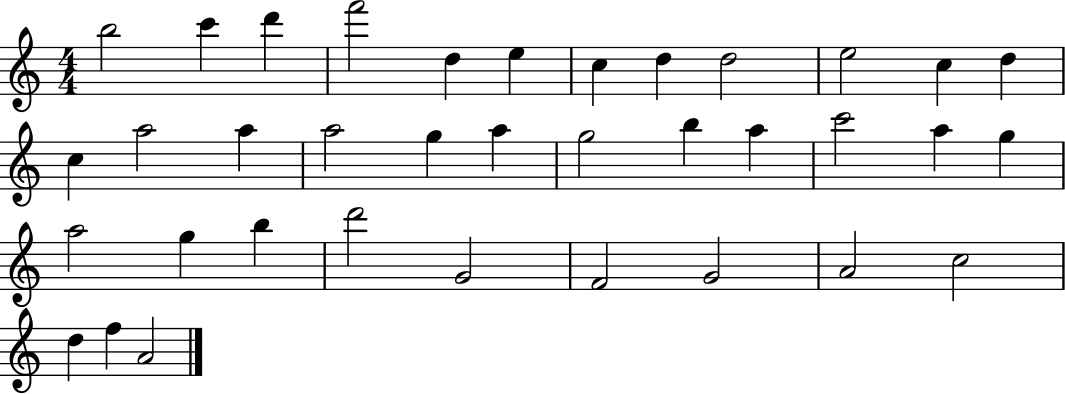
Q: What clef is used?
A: treble